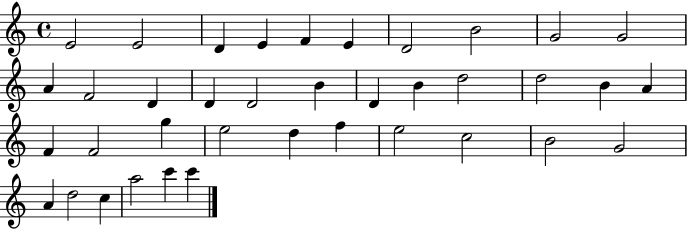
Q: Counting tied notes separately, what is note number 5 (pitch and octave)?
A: F4